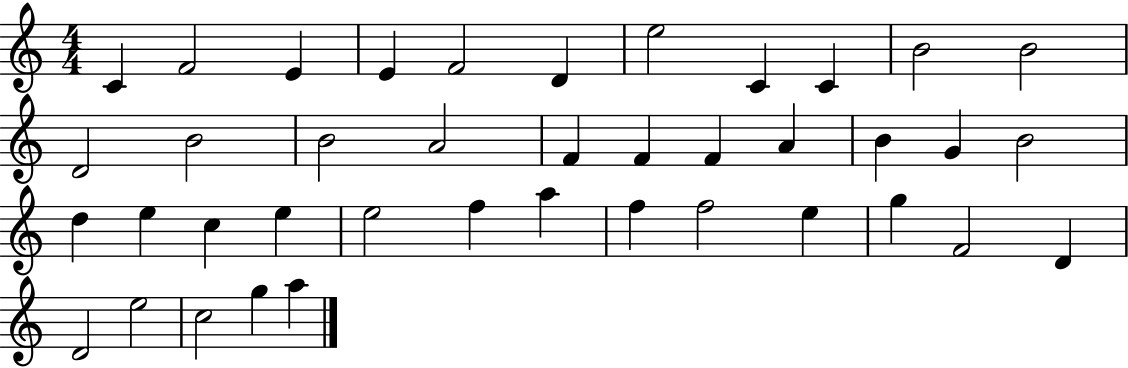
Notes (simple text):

C4/q F4/h E4/q E4/q F4/h D4/q E5/h C4/q C4/q B4/h B4/h D4/h B4/h B4/h A4/h F4/q F4/q F4/q A4/q B4/q G4/q B4/h D5/q E5/q C5/q E5/q E5/h F5/q A5/q F5/q F5/h E5/q G5/q F4/h D4/q D4/h E5/h C5/h G5/q A5/q